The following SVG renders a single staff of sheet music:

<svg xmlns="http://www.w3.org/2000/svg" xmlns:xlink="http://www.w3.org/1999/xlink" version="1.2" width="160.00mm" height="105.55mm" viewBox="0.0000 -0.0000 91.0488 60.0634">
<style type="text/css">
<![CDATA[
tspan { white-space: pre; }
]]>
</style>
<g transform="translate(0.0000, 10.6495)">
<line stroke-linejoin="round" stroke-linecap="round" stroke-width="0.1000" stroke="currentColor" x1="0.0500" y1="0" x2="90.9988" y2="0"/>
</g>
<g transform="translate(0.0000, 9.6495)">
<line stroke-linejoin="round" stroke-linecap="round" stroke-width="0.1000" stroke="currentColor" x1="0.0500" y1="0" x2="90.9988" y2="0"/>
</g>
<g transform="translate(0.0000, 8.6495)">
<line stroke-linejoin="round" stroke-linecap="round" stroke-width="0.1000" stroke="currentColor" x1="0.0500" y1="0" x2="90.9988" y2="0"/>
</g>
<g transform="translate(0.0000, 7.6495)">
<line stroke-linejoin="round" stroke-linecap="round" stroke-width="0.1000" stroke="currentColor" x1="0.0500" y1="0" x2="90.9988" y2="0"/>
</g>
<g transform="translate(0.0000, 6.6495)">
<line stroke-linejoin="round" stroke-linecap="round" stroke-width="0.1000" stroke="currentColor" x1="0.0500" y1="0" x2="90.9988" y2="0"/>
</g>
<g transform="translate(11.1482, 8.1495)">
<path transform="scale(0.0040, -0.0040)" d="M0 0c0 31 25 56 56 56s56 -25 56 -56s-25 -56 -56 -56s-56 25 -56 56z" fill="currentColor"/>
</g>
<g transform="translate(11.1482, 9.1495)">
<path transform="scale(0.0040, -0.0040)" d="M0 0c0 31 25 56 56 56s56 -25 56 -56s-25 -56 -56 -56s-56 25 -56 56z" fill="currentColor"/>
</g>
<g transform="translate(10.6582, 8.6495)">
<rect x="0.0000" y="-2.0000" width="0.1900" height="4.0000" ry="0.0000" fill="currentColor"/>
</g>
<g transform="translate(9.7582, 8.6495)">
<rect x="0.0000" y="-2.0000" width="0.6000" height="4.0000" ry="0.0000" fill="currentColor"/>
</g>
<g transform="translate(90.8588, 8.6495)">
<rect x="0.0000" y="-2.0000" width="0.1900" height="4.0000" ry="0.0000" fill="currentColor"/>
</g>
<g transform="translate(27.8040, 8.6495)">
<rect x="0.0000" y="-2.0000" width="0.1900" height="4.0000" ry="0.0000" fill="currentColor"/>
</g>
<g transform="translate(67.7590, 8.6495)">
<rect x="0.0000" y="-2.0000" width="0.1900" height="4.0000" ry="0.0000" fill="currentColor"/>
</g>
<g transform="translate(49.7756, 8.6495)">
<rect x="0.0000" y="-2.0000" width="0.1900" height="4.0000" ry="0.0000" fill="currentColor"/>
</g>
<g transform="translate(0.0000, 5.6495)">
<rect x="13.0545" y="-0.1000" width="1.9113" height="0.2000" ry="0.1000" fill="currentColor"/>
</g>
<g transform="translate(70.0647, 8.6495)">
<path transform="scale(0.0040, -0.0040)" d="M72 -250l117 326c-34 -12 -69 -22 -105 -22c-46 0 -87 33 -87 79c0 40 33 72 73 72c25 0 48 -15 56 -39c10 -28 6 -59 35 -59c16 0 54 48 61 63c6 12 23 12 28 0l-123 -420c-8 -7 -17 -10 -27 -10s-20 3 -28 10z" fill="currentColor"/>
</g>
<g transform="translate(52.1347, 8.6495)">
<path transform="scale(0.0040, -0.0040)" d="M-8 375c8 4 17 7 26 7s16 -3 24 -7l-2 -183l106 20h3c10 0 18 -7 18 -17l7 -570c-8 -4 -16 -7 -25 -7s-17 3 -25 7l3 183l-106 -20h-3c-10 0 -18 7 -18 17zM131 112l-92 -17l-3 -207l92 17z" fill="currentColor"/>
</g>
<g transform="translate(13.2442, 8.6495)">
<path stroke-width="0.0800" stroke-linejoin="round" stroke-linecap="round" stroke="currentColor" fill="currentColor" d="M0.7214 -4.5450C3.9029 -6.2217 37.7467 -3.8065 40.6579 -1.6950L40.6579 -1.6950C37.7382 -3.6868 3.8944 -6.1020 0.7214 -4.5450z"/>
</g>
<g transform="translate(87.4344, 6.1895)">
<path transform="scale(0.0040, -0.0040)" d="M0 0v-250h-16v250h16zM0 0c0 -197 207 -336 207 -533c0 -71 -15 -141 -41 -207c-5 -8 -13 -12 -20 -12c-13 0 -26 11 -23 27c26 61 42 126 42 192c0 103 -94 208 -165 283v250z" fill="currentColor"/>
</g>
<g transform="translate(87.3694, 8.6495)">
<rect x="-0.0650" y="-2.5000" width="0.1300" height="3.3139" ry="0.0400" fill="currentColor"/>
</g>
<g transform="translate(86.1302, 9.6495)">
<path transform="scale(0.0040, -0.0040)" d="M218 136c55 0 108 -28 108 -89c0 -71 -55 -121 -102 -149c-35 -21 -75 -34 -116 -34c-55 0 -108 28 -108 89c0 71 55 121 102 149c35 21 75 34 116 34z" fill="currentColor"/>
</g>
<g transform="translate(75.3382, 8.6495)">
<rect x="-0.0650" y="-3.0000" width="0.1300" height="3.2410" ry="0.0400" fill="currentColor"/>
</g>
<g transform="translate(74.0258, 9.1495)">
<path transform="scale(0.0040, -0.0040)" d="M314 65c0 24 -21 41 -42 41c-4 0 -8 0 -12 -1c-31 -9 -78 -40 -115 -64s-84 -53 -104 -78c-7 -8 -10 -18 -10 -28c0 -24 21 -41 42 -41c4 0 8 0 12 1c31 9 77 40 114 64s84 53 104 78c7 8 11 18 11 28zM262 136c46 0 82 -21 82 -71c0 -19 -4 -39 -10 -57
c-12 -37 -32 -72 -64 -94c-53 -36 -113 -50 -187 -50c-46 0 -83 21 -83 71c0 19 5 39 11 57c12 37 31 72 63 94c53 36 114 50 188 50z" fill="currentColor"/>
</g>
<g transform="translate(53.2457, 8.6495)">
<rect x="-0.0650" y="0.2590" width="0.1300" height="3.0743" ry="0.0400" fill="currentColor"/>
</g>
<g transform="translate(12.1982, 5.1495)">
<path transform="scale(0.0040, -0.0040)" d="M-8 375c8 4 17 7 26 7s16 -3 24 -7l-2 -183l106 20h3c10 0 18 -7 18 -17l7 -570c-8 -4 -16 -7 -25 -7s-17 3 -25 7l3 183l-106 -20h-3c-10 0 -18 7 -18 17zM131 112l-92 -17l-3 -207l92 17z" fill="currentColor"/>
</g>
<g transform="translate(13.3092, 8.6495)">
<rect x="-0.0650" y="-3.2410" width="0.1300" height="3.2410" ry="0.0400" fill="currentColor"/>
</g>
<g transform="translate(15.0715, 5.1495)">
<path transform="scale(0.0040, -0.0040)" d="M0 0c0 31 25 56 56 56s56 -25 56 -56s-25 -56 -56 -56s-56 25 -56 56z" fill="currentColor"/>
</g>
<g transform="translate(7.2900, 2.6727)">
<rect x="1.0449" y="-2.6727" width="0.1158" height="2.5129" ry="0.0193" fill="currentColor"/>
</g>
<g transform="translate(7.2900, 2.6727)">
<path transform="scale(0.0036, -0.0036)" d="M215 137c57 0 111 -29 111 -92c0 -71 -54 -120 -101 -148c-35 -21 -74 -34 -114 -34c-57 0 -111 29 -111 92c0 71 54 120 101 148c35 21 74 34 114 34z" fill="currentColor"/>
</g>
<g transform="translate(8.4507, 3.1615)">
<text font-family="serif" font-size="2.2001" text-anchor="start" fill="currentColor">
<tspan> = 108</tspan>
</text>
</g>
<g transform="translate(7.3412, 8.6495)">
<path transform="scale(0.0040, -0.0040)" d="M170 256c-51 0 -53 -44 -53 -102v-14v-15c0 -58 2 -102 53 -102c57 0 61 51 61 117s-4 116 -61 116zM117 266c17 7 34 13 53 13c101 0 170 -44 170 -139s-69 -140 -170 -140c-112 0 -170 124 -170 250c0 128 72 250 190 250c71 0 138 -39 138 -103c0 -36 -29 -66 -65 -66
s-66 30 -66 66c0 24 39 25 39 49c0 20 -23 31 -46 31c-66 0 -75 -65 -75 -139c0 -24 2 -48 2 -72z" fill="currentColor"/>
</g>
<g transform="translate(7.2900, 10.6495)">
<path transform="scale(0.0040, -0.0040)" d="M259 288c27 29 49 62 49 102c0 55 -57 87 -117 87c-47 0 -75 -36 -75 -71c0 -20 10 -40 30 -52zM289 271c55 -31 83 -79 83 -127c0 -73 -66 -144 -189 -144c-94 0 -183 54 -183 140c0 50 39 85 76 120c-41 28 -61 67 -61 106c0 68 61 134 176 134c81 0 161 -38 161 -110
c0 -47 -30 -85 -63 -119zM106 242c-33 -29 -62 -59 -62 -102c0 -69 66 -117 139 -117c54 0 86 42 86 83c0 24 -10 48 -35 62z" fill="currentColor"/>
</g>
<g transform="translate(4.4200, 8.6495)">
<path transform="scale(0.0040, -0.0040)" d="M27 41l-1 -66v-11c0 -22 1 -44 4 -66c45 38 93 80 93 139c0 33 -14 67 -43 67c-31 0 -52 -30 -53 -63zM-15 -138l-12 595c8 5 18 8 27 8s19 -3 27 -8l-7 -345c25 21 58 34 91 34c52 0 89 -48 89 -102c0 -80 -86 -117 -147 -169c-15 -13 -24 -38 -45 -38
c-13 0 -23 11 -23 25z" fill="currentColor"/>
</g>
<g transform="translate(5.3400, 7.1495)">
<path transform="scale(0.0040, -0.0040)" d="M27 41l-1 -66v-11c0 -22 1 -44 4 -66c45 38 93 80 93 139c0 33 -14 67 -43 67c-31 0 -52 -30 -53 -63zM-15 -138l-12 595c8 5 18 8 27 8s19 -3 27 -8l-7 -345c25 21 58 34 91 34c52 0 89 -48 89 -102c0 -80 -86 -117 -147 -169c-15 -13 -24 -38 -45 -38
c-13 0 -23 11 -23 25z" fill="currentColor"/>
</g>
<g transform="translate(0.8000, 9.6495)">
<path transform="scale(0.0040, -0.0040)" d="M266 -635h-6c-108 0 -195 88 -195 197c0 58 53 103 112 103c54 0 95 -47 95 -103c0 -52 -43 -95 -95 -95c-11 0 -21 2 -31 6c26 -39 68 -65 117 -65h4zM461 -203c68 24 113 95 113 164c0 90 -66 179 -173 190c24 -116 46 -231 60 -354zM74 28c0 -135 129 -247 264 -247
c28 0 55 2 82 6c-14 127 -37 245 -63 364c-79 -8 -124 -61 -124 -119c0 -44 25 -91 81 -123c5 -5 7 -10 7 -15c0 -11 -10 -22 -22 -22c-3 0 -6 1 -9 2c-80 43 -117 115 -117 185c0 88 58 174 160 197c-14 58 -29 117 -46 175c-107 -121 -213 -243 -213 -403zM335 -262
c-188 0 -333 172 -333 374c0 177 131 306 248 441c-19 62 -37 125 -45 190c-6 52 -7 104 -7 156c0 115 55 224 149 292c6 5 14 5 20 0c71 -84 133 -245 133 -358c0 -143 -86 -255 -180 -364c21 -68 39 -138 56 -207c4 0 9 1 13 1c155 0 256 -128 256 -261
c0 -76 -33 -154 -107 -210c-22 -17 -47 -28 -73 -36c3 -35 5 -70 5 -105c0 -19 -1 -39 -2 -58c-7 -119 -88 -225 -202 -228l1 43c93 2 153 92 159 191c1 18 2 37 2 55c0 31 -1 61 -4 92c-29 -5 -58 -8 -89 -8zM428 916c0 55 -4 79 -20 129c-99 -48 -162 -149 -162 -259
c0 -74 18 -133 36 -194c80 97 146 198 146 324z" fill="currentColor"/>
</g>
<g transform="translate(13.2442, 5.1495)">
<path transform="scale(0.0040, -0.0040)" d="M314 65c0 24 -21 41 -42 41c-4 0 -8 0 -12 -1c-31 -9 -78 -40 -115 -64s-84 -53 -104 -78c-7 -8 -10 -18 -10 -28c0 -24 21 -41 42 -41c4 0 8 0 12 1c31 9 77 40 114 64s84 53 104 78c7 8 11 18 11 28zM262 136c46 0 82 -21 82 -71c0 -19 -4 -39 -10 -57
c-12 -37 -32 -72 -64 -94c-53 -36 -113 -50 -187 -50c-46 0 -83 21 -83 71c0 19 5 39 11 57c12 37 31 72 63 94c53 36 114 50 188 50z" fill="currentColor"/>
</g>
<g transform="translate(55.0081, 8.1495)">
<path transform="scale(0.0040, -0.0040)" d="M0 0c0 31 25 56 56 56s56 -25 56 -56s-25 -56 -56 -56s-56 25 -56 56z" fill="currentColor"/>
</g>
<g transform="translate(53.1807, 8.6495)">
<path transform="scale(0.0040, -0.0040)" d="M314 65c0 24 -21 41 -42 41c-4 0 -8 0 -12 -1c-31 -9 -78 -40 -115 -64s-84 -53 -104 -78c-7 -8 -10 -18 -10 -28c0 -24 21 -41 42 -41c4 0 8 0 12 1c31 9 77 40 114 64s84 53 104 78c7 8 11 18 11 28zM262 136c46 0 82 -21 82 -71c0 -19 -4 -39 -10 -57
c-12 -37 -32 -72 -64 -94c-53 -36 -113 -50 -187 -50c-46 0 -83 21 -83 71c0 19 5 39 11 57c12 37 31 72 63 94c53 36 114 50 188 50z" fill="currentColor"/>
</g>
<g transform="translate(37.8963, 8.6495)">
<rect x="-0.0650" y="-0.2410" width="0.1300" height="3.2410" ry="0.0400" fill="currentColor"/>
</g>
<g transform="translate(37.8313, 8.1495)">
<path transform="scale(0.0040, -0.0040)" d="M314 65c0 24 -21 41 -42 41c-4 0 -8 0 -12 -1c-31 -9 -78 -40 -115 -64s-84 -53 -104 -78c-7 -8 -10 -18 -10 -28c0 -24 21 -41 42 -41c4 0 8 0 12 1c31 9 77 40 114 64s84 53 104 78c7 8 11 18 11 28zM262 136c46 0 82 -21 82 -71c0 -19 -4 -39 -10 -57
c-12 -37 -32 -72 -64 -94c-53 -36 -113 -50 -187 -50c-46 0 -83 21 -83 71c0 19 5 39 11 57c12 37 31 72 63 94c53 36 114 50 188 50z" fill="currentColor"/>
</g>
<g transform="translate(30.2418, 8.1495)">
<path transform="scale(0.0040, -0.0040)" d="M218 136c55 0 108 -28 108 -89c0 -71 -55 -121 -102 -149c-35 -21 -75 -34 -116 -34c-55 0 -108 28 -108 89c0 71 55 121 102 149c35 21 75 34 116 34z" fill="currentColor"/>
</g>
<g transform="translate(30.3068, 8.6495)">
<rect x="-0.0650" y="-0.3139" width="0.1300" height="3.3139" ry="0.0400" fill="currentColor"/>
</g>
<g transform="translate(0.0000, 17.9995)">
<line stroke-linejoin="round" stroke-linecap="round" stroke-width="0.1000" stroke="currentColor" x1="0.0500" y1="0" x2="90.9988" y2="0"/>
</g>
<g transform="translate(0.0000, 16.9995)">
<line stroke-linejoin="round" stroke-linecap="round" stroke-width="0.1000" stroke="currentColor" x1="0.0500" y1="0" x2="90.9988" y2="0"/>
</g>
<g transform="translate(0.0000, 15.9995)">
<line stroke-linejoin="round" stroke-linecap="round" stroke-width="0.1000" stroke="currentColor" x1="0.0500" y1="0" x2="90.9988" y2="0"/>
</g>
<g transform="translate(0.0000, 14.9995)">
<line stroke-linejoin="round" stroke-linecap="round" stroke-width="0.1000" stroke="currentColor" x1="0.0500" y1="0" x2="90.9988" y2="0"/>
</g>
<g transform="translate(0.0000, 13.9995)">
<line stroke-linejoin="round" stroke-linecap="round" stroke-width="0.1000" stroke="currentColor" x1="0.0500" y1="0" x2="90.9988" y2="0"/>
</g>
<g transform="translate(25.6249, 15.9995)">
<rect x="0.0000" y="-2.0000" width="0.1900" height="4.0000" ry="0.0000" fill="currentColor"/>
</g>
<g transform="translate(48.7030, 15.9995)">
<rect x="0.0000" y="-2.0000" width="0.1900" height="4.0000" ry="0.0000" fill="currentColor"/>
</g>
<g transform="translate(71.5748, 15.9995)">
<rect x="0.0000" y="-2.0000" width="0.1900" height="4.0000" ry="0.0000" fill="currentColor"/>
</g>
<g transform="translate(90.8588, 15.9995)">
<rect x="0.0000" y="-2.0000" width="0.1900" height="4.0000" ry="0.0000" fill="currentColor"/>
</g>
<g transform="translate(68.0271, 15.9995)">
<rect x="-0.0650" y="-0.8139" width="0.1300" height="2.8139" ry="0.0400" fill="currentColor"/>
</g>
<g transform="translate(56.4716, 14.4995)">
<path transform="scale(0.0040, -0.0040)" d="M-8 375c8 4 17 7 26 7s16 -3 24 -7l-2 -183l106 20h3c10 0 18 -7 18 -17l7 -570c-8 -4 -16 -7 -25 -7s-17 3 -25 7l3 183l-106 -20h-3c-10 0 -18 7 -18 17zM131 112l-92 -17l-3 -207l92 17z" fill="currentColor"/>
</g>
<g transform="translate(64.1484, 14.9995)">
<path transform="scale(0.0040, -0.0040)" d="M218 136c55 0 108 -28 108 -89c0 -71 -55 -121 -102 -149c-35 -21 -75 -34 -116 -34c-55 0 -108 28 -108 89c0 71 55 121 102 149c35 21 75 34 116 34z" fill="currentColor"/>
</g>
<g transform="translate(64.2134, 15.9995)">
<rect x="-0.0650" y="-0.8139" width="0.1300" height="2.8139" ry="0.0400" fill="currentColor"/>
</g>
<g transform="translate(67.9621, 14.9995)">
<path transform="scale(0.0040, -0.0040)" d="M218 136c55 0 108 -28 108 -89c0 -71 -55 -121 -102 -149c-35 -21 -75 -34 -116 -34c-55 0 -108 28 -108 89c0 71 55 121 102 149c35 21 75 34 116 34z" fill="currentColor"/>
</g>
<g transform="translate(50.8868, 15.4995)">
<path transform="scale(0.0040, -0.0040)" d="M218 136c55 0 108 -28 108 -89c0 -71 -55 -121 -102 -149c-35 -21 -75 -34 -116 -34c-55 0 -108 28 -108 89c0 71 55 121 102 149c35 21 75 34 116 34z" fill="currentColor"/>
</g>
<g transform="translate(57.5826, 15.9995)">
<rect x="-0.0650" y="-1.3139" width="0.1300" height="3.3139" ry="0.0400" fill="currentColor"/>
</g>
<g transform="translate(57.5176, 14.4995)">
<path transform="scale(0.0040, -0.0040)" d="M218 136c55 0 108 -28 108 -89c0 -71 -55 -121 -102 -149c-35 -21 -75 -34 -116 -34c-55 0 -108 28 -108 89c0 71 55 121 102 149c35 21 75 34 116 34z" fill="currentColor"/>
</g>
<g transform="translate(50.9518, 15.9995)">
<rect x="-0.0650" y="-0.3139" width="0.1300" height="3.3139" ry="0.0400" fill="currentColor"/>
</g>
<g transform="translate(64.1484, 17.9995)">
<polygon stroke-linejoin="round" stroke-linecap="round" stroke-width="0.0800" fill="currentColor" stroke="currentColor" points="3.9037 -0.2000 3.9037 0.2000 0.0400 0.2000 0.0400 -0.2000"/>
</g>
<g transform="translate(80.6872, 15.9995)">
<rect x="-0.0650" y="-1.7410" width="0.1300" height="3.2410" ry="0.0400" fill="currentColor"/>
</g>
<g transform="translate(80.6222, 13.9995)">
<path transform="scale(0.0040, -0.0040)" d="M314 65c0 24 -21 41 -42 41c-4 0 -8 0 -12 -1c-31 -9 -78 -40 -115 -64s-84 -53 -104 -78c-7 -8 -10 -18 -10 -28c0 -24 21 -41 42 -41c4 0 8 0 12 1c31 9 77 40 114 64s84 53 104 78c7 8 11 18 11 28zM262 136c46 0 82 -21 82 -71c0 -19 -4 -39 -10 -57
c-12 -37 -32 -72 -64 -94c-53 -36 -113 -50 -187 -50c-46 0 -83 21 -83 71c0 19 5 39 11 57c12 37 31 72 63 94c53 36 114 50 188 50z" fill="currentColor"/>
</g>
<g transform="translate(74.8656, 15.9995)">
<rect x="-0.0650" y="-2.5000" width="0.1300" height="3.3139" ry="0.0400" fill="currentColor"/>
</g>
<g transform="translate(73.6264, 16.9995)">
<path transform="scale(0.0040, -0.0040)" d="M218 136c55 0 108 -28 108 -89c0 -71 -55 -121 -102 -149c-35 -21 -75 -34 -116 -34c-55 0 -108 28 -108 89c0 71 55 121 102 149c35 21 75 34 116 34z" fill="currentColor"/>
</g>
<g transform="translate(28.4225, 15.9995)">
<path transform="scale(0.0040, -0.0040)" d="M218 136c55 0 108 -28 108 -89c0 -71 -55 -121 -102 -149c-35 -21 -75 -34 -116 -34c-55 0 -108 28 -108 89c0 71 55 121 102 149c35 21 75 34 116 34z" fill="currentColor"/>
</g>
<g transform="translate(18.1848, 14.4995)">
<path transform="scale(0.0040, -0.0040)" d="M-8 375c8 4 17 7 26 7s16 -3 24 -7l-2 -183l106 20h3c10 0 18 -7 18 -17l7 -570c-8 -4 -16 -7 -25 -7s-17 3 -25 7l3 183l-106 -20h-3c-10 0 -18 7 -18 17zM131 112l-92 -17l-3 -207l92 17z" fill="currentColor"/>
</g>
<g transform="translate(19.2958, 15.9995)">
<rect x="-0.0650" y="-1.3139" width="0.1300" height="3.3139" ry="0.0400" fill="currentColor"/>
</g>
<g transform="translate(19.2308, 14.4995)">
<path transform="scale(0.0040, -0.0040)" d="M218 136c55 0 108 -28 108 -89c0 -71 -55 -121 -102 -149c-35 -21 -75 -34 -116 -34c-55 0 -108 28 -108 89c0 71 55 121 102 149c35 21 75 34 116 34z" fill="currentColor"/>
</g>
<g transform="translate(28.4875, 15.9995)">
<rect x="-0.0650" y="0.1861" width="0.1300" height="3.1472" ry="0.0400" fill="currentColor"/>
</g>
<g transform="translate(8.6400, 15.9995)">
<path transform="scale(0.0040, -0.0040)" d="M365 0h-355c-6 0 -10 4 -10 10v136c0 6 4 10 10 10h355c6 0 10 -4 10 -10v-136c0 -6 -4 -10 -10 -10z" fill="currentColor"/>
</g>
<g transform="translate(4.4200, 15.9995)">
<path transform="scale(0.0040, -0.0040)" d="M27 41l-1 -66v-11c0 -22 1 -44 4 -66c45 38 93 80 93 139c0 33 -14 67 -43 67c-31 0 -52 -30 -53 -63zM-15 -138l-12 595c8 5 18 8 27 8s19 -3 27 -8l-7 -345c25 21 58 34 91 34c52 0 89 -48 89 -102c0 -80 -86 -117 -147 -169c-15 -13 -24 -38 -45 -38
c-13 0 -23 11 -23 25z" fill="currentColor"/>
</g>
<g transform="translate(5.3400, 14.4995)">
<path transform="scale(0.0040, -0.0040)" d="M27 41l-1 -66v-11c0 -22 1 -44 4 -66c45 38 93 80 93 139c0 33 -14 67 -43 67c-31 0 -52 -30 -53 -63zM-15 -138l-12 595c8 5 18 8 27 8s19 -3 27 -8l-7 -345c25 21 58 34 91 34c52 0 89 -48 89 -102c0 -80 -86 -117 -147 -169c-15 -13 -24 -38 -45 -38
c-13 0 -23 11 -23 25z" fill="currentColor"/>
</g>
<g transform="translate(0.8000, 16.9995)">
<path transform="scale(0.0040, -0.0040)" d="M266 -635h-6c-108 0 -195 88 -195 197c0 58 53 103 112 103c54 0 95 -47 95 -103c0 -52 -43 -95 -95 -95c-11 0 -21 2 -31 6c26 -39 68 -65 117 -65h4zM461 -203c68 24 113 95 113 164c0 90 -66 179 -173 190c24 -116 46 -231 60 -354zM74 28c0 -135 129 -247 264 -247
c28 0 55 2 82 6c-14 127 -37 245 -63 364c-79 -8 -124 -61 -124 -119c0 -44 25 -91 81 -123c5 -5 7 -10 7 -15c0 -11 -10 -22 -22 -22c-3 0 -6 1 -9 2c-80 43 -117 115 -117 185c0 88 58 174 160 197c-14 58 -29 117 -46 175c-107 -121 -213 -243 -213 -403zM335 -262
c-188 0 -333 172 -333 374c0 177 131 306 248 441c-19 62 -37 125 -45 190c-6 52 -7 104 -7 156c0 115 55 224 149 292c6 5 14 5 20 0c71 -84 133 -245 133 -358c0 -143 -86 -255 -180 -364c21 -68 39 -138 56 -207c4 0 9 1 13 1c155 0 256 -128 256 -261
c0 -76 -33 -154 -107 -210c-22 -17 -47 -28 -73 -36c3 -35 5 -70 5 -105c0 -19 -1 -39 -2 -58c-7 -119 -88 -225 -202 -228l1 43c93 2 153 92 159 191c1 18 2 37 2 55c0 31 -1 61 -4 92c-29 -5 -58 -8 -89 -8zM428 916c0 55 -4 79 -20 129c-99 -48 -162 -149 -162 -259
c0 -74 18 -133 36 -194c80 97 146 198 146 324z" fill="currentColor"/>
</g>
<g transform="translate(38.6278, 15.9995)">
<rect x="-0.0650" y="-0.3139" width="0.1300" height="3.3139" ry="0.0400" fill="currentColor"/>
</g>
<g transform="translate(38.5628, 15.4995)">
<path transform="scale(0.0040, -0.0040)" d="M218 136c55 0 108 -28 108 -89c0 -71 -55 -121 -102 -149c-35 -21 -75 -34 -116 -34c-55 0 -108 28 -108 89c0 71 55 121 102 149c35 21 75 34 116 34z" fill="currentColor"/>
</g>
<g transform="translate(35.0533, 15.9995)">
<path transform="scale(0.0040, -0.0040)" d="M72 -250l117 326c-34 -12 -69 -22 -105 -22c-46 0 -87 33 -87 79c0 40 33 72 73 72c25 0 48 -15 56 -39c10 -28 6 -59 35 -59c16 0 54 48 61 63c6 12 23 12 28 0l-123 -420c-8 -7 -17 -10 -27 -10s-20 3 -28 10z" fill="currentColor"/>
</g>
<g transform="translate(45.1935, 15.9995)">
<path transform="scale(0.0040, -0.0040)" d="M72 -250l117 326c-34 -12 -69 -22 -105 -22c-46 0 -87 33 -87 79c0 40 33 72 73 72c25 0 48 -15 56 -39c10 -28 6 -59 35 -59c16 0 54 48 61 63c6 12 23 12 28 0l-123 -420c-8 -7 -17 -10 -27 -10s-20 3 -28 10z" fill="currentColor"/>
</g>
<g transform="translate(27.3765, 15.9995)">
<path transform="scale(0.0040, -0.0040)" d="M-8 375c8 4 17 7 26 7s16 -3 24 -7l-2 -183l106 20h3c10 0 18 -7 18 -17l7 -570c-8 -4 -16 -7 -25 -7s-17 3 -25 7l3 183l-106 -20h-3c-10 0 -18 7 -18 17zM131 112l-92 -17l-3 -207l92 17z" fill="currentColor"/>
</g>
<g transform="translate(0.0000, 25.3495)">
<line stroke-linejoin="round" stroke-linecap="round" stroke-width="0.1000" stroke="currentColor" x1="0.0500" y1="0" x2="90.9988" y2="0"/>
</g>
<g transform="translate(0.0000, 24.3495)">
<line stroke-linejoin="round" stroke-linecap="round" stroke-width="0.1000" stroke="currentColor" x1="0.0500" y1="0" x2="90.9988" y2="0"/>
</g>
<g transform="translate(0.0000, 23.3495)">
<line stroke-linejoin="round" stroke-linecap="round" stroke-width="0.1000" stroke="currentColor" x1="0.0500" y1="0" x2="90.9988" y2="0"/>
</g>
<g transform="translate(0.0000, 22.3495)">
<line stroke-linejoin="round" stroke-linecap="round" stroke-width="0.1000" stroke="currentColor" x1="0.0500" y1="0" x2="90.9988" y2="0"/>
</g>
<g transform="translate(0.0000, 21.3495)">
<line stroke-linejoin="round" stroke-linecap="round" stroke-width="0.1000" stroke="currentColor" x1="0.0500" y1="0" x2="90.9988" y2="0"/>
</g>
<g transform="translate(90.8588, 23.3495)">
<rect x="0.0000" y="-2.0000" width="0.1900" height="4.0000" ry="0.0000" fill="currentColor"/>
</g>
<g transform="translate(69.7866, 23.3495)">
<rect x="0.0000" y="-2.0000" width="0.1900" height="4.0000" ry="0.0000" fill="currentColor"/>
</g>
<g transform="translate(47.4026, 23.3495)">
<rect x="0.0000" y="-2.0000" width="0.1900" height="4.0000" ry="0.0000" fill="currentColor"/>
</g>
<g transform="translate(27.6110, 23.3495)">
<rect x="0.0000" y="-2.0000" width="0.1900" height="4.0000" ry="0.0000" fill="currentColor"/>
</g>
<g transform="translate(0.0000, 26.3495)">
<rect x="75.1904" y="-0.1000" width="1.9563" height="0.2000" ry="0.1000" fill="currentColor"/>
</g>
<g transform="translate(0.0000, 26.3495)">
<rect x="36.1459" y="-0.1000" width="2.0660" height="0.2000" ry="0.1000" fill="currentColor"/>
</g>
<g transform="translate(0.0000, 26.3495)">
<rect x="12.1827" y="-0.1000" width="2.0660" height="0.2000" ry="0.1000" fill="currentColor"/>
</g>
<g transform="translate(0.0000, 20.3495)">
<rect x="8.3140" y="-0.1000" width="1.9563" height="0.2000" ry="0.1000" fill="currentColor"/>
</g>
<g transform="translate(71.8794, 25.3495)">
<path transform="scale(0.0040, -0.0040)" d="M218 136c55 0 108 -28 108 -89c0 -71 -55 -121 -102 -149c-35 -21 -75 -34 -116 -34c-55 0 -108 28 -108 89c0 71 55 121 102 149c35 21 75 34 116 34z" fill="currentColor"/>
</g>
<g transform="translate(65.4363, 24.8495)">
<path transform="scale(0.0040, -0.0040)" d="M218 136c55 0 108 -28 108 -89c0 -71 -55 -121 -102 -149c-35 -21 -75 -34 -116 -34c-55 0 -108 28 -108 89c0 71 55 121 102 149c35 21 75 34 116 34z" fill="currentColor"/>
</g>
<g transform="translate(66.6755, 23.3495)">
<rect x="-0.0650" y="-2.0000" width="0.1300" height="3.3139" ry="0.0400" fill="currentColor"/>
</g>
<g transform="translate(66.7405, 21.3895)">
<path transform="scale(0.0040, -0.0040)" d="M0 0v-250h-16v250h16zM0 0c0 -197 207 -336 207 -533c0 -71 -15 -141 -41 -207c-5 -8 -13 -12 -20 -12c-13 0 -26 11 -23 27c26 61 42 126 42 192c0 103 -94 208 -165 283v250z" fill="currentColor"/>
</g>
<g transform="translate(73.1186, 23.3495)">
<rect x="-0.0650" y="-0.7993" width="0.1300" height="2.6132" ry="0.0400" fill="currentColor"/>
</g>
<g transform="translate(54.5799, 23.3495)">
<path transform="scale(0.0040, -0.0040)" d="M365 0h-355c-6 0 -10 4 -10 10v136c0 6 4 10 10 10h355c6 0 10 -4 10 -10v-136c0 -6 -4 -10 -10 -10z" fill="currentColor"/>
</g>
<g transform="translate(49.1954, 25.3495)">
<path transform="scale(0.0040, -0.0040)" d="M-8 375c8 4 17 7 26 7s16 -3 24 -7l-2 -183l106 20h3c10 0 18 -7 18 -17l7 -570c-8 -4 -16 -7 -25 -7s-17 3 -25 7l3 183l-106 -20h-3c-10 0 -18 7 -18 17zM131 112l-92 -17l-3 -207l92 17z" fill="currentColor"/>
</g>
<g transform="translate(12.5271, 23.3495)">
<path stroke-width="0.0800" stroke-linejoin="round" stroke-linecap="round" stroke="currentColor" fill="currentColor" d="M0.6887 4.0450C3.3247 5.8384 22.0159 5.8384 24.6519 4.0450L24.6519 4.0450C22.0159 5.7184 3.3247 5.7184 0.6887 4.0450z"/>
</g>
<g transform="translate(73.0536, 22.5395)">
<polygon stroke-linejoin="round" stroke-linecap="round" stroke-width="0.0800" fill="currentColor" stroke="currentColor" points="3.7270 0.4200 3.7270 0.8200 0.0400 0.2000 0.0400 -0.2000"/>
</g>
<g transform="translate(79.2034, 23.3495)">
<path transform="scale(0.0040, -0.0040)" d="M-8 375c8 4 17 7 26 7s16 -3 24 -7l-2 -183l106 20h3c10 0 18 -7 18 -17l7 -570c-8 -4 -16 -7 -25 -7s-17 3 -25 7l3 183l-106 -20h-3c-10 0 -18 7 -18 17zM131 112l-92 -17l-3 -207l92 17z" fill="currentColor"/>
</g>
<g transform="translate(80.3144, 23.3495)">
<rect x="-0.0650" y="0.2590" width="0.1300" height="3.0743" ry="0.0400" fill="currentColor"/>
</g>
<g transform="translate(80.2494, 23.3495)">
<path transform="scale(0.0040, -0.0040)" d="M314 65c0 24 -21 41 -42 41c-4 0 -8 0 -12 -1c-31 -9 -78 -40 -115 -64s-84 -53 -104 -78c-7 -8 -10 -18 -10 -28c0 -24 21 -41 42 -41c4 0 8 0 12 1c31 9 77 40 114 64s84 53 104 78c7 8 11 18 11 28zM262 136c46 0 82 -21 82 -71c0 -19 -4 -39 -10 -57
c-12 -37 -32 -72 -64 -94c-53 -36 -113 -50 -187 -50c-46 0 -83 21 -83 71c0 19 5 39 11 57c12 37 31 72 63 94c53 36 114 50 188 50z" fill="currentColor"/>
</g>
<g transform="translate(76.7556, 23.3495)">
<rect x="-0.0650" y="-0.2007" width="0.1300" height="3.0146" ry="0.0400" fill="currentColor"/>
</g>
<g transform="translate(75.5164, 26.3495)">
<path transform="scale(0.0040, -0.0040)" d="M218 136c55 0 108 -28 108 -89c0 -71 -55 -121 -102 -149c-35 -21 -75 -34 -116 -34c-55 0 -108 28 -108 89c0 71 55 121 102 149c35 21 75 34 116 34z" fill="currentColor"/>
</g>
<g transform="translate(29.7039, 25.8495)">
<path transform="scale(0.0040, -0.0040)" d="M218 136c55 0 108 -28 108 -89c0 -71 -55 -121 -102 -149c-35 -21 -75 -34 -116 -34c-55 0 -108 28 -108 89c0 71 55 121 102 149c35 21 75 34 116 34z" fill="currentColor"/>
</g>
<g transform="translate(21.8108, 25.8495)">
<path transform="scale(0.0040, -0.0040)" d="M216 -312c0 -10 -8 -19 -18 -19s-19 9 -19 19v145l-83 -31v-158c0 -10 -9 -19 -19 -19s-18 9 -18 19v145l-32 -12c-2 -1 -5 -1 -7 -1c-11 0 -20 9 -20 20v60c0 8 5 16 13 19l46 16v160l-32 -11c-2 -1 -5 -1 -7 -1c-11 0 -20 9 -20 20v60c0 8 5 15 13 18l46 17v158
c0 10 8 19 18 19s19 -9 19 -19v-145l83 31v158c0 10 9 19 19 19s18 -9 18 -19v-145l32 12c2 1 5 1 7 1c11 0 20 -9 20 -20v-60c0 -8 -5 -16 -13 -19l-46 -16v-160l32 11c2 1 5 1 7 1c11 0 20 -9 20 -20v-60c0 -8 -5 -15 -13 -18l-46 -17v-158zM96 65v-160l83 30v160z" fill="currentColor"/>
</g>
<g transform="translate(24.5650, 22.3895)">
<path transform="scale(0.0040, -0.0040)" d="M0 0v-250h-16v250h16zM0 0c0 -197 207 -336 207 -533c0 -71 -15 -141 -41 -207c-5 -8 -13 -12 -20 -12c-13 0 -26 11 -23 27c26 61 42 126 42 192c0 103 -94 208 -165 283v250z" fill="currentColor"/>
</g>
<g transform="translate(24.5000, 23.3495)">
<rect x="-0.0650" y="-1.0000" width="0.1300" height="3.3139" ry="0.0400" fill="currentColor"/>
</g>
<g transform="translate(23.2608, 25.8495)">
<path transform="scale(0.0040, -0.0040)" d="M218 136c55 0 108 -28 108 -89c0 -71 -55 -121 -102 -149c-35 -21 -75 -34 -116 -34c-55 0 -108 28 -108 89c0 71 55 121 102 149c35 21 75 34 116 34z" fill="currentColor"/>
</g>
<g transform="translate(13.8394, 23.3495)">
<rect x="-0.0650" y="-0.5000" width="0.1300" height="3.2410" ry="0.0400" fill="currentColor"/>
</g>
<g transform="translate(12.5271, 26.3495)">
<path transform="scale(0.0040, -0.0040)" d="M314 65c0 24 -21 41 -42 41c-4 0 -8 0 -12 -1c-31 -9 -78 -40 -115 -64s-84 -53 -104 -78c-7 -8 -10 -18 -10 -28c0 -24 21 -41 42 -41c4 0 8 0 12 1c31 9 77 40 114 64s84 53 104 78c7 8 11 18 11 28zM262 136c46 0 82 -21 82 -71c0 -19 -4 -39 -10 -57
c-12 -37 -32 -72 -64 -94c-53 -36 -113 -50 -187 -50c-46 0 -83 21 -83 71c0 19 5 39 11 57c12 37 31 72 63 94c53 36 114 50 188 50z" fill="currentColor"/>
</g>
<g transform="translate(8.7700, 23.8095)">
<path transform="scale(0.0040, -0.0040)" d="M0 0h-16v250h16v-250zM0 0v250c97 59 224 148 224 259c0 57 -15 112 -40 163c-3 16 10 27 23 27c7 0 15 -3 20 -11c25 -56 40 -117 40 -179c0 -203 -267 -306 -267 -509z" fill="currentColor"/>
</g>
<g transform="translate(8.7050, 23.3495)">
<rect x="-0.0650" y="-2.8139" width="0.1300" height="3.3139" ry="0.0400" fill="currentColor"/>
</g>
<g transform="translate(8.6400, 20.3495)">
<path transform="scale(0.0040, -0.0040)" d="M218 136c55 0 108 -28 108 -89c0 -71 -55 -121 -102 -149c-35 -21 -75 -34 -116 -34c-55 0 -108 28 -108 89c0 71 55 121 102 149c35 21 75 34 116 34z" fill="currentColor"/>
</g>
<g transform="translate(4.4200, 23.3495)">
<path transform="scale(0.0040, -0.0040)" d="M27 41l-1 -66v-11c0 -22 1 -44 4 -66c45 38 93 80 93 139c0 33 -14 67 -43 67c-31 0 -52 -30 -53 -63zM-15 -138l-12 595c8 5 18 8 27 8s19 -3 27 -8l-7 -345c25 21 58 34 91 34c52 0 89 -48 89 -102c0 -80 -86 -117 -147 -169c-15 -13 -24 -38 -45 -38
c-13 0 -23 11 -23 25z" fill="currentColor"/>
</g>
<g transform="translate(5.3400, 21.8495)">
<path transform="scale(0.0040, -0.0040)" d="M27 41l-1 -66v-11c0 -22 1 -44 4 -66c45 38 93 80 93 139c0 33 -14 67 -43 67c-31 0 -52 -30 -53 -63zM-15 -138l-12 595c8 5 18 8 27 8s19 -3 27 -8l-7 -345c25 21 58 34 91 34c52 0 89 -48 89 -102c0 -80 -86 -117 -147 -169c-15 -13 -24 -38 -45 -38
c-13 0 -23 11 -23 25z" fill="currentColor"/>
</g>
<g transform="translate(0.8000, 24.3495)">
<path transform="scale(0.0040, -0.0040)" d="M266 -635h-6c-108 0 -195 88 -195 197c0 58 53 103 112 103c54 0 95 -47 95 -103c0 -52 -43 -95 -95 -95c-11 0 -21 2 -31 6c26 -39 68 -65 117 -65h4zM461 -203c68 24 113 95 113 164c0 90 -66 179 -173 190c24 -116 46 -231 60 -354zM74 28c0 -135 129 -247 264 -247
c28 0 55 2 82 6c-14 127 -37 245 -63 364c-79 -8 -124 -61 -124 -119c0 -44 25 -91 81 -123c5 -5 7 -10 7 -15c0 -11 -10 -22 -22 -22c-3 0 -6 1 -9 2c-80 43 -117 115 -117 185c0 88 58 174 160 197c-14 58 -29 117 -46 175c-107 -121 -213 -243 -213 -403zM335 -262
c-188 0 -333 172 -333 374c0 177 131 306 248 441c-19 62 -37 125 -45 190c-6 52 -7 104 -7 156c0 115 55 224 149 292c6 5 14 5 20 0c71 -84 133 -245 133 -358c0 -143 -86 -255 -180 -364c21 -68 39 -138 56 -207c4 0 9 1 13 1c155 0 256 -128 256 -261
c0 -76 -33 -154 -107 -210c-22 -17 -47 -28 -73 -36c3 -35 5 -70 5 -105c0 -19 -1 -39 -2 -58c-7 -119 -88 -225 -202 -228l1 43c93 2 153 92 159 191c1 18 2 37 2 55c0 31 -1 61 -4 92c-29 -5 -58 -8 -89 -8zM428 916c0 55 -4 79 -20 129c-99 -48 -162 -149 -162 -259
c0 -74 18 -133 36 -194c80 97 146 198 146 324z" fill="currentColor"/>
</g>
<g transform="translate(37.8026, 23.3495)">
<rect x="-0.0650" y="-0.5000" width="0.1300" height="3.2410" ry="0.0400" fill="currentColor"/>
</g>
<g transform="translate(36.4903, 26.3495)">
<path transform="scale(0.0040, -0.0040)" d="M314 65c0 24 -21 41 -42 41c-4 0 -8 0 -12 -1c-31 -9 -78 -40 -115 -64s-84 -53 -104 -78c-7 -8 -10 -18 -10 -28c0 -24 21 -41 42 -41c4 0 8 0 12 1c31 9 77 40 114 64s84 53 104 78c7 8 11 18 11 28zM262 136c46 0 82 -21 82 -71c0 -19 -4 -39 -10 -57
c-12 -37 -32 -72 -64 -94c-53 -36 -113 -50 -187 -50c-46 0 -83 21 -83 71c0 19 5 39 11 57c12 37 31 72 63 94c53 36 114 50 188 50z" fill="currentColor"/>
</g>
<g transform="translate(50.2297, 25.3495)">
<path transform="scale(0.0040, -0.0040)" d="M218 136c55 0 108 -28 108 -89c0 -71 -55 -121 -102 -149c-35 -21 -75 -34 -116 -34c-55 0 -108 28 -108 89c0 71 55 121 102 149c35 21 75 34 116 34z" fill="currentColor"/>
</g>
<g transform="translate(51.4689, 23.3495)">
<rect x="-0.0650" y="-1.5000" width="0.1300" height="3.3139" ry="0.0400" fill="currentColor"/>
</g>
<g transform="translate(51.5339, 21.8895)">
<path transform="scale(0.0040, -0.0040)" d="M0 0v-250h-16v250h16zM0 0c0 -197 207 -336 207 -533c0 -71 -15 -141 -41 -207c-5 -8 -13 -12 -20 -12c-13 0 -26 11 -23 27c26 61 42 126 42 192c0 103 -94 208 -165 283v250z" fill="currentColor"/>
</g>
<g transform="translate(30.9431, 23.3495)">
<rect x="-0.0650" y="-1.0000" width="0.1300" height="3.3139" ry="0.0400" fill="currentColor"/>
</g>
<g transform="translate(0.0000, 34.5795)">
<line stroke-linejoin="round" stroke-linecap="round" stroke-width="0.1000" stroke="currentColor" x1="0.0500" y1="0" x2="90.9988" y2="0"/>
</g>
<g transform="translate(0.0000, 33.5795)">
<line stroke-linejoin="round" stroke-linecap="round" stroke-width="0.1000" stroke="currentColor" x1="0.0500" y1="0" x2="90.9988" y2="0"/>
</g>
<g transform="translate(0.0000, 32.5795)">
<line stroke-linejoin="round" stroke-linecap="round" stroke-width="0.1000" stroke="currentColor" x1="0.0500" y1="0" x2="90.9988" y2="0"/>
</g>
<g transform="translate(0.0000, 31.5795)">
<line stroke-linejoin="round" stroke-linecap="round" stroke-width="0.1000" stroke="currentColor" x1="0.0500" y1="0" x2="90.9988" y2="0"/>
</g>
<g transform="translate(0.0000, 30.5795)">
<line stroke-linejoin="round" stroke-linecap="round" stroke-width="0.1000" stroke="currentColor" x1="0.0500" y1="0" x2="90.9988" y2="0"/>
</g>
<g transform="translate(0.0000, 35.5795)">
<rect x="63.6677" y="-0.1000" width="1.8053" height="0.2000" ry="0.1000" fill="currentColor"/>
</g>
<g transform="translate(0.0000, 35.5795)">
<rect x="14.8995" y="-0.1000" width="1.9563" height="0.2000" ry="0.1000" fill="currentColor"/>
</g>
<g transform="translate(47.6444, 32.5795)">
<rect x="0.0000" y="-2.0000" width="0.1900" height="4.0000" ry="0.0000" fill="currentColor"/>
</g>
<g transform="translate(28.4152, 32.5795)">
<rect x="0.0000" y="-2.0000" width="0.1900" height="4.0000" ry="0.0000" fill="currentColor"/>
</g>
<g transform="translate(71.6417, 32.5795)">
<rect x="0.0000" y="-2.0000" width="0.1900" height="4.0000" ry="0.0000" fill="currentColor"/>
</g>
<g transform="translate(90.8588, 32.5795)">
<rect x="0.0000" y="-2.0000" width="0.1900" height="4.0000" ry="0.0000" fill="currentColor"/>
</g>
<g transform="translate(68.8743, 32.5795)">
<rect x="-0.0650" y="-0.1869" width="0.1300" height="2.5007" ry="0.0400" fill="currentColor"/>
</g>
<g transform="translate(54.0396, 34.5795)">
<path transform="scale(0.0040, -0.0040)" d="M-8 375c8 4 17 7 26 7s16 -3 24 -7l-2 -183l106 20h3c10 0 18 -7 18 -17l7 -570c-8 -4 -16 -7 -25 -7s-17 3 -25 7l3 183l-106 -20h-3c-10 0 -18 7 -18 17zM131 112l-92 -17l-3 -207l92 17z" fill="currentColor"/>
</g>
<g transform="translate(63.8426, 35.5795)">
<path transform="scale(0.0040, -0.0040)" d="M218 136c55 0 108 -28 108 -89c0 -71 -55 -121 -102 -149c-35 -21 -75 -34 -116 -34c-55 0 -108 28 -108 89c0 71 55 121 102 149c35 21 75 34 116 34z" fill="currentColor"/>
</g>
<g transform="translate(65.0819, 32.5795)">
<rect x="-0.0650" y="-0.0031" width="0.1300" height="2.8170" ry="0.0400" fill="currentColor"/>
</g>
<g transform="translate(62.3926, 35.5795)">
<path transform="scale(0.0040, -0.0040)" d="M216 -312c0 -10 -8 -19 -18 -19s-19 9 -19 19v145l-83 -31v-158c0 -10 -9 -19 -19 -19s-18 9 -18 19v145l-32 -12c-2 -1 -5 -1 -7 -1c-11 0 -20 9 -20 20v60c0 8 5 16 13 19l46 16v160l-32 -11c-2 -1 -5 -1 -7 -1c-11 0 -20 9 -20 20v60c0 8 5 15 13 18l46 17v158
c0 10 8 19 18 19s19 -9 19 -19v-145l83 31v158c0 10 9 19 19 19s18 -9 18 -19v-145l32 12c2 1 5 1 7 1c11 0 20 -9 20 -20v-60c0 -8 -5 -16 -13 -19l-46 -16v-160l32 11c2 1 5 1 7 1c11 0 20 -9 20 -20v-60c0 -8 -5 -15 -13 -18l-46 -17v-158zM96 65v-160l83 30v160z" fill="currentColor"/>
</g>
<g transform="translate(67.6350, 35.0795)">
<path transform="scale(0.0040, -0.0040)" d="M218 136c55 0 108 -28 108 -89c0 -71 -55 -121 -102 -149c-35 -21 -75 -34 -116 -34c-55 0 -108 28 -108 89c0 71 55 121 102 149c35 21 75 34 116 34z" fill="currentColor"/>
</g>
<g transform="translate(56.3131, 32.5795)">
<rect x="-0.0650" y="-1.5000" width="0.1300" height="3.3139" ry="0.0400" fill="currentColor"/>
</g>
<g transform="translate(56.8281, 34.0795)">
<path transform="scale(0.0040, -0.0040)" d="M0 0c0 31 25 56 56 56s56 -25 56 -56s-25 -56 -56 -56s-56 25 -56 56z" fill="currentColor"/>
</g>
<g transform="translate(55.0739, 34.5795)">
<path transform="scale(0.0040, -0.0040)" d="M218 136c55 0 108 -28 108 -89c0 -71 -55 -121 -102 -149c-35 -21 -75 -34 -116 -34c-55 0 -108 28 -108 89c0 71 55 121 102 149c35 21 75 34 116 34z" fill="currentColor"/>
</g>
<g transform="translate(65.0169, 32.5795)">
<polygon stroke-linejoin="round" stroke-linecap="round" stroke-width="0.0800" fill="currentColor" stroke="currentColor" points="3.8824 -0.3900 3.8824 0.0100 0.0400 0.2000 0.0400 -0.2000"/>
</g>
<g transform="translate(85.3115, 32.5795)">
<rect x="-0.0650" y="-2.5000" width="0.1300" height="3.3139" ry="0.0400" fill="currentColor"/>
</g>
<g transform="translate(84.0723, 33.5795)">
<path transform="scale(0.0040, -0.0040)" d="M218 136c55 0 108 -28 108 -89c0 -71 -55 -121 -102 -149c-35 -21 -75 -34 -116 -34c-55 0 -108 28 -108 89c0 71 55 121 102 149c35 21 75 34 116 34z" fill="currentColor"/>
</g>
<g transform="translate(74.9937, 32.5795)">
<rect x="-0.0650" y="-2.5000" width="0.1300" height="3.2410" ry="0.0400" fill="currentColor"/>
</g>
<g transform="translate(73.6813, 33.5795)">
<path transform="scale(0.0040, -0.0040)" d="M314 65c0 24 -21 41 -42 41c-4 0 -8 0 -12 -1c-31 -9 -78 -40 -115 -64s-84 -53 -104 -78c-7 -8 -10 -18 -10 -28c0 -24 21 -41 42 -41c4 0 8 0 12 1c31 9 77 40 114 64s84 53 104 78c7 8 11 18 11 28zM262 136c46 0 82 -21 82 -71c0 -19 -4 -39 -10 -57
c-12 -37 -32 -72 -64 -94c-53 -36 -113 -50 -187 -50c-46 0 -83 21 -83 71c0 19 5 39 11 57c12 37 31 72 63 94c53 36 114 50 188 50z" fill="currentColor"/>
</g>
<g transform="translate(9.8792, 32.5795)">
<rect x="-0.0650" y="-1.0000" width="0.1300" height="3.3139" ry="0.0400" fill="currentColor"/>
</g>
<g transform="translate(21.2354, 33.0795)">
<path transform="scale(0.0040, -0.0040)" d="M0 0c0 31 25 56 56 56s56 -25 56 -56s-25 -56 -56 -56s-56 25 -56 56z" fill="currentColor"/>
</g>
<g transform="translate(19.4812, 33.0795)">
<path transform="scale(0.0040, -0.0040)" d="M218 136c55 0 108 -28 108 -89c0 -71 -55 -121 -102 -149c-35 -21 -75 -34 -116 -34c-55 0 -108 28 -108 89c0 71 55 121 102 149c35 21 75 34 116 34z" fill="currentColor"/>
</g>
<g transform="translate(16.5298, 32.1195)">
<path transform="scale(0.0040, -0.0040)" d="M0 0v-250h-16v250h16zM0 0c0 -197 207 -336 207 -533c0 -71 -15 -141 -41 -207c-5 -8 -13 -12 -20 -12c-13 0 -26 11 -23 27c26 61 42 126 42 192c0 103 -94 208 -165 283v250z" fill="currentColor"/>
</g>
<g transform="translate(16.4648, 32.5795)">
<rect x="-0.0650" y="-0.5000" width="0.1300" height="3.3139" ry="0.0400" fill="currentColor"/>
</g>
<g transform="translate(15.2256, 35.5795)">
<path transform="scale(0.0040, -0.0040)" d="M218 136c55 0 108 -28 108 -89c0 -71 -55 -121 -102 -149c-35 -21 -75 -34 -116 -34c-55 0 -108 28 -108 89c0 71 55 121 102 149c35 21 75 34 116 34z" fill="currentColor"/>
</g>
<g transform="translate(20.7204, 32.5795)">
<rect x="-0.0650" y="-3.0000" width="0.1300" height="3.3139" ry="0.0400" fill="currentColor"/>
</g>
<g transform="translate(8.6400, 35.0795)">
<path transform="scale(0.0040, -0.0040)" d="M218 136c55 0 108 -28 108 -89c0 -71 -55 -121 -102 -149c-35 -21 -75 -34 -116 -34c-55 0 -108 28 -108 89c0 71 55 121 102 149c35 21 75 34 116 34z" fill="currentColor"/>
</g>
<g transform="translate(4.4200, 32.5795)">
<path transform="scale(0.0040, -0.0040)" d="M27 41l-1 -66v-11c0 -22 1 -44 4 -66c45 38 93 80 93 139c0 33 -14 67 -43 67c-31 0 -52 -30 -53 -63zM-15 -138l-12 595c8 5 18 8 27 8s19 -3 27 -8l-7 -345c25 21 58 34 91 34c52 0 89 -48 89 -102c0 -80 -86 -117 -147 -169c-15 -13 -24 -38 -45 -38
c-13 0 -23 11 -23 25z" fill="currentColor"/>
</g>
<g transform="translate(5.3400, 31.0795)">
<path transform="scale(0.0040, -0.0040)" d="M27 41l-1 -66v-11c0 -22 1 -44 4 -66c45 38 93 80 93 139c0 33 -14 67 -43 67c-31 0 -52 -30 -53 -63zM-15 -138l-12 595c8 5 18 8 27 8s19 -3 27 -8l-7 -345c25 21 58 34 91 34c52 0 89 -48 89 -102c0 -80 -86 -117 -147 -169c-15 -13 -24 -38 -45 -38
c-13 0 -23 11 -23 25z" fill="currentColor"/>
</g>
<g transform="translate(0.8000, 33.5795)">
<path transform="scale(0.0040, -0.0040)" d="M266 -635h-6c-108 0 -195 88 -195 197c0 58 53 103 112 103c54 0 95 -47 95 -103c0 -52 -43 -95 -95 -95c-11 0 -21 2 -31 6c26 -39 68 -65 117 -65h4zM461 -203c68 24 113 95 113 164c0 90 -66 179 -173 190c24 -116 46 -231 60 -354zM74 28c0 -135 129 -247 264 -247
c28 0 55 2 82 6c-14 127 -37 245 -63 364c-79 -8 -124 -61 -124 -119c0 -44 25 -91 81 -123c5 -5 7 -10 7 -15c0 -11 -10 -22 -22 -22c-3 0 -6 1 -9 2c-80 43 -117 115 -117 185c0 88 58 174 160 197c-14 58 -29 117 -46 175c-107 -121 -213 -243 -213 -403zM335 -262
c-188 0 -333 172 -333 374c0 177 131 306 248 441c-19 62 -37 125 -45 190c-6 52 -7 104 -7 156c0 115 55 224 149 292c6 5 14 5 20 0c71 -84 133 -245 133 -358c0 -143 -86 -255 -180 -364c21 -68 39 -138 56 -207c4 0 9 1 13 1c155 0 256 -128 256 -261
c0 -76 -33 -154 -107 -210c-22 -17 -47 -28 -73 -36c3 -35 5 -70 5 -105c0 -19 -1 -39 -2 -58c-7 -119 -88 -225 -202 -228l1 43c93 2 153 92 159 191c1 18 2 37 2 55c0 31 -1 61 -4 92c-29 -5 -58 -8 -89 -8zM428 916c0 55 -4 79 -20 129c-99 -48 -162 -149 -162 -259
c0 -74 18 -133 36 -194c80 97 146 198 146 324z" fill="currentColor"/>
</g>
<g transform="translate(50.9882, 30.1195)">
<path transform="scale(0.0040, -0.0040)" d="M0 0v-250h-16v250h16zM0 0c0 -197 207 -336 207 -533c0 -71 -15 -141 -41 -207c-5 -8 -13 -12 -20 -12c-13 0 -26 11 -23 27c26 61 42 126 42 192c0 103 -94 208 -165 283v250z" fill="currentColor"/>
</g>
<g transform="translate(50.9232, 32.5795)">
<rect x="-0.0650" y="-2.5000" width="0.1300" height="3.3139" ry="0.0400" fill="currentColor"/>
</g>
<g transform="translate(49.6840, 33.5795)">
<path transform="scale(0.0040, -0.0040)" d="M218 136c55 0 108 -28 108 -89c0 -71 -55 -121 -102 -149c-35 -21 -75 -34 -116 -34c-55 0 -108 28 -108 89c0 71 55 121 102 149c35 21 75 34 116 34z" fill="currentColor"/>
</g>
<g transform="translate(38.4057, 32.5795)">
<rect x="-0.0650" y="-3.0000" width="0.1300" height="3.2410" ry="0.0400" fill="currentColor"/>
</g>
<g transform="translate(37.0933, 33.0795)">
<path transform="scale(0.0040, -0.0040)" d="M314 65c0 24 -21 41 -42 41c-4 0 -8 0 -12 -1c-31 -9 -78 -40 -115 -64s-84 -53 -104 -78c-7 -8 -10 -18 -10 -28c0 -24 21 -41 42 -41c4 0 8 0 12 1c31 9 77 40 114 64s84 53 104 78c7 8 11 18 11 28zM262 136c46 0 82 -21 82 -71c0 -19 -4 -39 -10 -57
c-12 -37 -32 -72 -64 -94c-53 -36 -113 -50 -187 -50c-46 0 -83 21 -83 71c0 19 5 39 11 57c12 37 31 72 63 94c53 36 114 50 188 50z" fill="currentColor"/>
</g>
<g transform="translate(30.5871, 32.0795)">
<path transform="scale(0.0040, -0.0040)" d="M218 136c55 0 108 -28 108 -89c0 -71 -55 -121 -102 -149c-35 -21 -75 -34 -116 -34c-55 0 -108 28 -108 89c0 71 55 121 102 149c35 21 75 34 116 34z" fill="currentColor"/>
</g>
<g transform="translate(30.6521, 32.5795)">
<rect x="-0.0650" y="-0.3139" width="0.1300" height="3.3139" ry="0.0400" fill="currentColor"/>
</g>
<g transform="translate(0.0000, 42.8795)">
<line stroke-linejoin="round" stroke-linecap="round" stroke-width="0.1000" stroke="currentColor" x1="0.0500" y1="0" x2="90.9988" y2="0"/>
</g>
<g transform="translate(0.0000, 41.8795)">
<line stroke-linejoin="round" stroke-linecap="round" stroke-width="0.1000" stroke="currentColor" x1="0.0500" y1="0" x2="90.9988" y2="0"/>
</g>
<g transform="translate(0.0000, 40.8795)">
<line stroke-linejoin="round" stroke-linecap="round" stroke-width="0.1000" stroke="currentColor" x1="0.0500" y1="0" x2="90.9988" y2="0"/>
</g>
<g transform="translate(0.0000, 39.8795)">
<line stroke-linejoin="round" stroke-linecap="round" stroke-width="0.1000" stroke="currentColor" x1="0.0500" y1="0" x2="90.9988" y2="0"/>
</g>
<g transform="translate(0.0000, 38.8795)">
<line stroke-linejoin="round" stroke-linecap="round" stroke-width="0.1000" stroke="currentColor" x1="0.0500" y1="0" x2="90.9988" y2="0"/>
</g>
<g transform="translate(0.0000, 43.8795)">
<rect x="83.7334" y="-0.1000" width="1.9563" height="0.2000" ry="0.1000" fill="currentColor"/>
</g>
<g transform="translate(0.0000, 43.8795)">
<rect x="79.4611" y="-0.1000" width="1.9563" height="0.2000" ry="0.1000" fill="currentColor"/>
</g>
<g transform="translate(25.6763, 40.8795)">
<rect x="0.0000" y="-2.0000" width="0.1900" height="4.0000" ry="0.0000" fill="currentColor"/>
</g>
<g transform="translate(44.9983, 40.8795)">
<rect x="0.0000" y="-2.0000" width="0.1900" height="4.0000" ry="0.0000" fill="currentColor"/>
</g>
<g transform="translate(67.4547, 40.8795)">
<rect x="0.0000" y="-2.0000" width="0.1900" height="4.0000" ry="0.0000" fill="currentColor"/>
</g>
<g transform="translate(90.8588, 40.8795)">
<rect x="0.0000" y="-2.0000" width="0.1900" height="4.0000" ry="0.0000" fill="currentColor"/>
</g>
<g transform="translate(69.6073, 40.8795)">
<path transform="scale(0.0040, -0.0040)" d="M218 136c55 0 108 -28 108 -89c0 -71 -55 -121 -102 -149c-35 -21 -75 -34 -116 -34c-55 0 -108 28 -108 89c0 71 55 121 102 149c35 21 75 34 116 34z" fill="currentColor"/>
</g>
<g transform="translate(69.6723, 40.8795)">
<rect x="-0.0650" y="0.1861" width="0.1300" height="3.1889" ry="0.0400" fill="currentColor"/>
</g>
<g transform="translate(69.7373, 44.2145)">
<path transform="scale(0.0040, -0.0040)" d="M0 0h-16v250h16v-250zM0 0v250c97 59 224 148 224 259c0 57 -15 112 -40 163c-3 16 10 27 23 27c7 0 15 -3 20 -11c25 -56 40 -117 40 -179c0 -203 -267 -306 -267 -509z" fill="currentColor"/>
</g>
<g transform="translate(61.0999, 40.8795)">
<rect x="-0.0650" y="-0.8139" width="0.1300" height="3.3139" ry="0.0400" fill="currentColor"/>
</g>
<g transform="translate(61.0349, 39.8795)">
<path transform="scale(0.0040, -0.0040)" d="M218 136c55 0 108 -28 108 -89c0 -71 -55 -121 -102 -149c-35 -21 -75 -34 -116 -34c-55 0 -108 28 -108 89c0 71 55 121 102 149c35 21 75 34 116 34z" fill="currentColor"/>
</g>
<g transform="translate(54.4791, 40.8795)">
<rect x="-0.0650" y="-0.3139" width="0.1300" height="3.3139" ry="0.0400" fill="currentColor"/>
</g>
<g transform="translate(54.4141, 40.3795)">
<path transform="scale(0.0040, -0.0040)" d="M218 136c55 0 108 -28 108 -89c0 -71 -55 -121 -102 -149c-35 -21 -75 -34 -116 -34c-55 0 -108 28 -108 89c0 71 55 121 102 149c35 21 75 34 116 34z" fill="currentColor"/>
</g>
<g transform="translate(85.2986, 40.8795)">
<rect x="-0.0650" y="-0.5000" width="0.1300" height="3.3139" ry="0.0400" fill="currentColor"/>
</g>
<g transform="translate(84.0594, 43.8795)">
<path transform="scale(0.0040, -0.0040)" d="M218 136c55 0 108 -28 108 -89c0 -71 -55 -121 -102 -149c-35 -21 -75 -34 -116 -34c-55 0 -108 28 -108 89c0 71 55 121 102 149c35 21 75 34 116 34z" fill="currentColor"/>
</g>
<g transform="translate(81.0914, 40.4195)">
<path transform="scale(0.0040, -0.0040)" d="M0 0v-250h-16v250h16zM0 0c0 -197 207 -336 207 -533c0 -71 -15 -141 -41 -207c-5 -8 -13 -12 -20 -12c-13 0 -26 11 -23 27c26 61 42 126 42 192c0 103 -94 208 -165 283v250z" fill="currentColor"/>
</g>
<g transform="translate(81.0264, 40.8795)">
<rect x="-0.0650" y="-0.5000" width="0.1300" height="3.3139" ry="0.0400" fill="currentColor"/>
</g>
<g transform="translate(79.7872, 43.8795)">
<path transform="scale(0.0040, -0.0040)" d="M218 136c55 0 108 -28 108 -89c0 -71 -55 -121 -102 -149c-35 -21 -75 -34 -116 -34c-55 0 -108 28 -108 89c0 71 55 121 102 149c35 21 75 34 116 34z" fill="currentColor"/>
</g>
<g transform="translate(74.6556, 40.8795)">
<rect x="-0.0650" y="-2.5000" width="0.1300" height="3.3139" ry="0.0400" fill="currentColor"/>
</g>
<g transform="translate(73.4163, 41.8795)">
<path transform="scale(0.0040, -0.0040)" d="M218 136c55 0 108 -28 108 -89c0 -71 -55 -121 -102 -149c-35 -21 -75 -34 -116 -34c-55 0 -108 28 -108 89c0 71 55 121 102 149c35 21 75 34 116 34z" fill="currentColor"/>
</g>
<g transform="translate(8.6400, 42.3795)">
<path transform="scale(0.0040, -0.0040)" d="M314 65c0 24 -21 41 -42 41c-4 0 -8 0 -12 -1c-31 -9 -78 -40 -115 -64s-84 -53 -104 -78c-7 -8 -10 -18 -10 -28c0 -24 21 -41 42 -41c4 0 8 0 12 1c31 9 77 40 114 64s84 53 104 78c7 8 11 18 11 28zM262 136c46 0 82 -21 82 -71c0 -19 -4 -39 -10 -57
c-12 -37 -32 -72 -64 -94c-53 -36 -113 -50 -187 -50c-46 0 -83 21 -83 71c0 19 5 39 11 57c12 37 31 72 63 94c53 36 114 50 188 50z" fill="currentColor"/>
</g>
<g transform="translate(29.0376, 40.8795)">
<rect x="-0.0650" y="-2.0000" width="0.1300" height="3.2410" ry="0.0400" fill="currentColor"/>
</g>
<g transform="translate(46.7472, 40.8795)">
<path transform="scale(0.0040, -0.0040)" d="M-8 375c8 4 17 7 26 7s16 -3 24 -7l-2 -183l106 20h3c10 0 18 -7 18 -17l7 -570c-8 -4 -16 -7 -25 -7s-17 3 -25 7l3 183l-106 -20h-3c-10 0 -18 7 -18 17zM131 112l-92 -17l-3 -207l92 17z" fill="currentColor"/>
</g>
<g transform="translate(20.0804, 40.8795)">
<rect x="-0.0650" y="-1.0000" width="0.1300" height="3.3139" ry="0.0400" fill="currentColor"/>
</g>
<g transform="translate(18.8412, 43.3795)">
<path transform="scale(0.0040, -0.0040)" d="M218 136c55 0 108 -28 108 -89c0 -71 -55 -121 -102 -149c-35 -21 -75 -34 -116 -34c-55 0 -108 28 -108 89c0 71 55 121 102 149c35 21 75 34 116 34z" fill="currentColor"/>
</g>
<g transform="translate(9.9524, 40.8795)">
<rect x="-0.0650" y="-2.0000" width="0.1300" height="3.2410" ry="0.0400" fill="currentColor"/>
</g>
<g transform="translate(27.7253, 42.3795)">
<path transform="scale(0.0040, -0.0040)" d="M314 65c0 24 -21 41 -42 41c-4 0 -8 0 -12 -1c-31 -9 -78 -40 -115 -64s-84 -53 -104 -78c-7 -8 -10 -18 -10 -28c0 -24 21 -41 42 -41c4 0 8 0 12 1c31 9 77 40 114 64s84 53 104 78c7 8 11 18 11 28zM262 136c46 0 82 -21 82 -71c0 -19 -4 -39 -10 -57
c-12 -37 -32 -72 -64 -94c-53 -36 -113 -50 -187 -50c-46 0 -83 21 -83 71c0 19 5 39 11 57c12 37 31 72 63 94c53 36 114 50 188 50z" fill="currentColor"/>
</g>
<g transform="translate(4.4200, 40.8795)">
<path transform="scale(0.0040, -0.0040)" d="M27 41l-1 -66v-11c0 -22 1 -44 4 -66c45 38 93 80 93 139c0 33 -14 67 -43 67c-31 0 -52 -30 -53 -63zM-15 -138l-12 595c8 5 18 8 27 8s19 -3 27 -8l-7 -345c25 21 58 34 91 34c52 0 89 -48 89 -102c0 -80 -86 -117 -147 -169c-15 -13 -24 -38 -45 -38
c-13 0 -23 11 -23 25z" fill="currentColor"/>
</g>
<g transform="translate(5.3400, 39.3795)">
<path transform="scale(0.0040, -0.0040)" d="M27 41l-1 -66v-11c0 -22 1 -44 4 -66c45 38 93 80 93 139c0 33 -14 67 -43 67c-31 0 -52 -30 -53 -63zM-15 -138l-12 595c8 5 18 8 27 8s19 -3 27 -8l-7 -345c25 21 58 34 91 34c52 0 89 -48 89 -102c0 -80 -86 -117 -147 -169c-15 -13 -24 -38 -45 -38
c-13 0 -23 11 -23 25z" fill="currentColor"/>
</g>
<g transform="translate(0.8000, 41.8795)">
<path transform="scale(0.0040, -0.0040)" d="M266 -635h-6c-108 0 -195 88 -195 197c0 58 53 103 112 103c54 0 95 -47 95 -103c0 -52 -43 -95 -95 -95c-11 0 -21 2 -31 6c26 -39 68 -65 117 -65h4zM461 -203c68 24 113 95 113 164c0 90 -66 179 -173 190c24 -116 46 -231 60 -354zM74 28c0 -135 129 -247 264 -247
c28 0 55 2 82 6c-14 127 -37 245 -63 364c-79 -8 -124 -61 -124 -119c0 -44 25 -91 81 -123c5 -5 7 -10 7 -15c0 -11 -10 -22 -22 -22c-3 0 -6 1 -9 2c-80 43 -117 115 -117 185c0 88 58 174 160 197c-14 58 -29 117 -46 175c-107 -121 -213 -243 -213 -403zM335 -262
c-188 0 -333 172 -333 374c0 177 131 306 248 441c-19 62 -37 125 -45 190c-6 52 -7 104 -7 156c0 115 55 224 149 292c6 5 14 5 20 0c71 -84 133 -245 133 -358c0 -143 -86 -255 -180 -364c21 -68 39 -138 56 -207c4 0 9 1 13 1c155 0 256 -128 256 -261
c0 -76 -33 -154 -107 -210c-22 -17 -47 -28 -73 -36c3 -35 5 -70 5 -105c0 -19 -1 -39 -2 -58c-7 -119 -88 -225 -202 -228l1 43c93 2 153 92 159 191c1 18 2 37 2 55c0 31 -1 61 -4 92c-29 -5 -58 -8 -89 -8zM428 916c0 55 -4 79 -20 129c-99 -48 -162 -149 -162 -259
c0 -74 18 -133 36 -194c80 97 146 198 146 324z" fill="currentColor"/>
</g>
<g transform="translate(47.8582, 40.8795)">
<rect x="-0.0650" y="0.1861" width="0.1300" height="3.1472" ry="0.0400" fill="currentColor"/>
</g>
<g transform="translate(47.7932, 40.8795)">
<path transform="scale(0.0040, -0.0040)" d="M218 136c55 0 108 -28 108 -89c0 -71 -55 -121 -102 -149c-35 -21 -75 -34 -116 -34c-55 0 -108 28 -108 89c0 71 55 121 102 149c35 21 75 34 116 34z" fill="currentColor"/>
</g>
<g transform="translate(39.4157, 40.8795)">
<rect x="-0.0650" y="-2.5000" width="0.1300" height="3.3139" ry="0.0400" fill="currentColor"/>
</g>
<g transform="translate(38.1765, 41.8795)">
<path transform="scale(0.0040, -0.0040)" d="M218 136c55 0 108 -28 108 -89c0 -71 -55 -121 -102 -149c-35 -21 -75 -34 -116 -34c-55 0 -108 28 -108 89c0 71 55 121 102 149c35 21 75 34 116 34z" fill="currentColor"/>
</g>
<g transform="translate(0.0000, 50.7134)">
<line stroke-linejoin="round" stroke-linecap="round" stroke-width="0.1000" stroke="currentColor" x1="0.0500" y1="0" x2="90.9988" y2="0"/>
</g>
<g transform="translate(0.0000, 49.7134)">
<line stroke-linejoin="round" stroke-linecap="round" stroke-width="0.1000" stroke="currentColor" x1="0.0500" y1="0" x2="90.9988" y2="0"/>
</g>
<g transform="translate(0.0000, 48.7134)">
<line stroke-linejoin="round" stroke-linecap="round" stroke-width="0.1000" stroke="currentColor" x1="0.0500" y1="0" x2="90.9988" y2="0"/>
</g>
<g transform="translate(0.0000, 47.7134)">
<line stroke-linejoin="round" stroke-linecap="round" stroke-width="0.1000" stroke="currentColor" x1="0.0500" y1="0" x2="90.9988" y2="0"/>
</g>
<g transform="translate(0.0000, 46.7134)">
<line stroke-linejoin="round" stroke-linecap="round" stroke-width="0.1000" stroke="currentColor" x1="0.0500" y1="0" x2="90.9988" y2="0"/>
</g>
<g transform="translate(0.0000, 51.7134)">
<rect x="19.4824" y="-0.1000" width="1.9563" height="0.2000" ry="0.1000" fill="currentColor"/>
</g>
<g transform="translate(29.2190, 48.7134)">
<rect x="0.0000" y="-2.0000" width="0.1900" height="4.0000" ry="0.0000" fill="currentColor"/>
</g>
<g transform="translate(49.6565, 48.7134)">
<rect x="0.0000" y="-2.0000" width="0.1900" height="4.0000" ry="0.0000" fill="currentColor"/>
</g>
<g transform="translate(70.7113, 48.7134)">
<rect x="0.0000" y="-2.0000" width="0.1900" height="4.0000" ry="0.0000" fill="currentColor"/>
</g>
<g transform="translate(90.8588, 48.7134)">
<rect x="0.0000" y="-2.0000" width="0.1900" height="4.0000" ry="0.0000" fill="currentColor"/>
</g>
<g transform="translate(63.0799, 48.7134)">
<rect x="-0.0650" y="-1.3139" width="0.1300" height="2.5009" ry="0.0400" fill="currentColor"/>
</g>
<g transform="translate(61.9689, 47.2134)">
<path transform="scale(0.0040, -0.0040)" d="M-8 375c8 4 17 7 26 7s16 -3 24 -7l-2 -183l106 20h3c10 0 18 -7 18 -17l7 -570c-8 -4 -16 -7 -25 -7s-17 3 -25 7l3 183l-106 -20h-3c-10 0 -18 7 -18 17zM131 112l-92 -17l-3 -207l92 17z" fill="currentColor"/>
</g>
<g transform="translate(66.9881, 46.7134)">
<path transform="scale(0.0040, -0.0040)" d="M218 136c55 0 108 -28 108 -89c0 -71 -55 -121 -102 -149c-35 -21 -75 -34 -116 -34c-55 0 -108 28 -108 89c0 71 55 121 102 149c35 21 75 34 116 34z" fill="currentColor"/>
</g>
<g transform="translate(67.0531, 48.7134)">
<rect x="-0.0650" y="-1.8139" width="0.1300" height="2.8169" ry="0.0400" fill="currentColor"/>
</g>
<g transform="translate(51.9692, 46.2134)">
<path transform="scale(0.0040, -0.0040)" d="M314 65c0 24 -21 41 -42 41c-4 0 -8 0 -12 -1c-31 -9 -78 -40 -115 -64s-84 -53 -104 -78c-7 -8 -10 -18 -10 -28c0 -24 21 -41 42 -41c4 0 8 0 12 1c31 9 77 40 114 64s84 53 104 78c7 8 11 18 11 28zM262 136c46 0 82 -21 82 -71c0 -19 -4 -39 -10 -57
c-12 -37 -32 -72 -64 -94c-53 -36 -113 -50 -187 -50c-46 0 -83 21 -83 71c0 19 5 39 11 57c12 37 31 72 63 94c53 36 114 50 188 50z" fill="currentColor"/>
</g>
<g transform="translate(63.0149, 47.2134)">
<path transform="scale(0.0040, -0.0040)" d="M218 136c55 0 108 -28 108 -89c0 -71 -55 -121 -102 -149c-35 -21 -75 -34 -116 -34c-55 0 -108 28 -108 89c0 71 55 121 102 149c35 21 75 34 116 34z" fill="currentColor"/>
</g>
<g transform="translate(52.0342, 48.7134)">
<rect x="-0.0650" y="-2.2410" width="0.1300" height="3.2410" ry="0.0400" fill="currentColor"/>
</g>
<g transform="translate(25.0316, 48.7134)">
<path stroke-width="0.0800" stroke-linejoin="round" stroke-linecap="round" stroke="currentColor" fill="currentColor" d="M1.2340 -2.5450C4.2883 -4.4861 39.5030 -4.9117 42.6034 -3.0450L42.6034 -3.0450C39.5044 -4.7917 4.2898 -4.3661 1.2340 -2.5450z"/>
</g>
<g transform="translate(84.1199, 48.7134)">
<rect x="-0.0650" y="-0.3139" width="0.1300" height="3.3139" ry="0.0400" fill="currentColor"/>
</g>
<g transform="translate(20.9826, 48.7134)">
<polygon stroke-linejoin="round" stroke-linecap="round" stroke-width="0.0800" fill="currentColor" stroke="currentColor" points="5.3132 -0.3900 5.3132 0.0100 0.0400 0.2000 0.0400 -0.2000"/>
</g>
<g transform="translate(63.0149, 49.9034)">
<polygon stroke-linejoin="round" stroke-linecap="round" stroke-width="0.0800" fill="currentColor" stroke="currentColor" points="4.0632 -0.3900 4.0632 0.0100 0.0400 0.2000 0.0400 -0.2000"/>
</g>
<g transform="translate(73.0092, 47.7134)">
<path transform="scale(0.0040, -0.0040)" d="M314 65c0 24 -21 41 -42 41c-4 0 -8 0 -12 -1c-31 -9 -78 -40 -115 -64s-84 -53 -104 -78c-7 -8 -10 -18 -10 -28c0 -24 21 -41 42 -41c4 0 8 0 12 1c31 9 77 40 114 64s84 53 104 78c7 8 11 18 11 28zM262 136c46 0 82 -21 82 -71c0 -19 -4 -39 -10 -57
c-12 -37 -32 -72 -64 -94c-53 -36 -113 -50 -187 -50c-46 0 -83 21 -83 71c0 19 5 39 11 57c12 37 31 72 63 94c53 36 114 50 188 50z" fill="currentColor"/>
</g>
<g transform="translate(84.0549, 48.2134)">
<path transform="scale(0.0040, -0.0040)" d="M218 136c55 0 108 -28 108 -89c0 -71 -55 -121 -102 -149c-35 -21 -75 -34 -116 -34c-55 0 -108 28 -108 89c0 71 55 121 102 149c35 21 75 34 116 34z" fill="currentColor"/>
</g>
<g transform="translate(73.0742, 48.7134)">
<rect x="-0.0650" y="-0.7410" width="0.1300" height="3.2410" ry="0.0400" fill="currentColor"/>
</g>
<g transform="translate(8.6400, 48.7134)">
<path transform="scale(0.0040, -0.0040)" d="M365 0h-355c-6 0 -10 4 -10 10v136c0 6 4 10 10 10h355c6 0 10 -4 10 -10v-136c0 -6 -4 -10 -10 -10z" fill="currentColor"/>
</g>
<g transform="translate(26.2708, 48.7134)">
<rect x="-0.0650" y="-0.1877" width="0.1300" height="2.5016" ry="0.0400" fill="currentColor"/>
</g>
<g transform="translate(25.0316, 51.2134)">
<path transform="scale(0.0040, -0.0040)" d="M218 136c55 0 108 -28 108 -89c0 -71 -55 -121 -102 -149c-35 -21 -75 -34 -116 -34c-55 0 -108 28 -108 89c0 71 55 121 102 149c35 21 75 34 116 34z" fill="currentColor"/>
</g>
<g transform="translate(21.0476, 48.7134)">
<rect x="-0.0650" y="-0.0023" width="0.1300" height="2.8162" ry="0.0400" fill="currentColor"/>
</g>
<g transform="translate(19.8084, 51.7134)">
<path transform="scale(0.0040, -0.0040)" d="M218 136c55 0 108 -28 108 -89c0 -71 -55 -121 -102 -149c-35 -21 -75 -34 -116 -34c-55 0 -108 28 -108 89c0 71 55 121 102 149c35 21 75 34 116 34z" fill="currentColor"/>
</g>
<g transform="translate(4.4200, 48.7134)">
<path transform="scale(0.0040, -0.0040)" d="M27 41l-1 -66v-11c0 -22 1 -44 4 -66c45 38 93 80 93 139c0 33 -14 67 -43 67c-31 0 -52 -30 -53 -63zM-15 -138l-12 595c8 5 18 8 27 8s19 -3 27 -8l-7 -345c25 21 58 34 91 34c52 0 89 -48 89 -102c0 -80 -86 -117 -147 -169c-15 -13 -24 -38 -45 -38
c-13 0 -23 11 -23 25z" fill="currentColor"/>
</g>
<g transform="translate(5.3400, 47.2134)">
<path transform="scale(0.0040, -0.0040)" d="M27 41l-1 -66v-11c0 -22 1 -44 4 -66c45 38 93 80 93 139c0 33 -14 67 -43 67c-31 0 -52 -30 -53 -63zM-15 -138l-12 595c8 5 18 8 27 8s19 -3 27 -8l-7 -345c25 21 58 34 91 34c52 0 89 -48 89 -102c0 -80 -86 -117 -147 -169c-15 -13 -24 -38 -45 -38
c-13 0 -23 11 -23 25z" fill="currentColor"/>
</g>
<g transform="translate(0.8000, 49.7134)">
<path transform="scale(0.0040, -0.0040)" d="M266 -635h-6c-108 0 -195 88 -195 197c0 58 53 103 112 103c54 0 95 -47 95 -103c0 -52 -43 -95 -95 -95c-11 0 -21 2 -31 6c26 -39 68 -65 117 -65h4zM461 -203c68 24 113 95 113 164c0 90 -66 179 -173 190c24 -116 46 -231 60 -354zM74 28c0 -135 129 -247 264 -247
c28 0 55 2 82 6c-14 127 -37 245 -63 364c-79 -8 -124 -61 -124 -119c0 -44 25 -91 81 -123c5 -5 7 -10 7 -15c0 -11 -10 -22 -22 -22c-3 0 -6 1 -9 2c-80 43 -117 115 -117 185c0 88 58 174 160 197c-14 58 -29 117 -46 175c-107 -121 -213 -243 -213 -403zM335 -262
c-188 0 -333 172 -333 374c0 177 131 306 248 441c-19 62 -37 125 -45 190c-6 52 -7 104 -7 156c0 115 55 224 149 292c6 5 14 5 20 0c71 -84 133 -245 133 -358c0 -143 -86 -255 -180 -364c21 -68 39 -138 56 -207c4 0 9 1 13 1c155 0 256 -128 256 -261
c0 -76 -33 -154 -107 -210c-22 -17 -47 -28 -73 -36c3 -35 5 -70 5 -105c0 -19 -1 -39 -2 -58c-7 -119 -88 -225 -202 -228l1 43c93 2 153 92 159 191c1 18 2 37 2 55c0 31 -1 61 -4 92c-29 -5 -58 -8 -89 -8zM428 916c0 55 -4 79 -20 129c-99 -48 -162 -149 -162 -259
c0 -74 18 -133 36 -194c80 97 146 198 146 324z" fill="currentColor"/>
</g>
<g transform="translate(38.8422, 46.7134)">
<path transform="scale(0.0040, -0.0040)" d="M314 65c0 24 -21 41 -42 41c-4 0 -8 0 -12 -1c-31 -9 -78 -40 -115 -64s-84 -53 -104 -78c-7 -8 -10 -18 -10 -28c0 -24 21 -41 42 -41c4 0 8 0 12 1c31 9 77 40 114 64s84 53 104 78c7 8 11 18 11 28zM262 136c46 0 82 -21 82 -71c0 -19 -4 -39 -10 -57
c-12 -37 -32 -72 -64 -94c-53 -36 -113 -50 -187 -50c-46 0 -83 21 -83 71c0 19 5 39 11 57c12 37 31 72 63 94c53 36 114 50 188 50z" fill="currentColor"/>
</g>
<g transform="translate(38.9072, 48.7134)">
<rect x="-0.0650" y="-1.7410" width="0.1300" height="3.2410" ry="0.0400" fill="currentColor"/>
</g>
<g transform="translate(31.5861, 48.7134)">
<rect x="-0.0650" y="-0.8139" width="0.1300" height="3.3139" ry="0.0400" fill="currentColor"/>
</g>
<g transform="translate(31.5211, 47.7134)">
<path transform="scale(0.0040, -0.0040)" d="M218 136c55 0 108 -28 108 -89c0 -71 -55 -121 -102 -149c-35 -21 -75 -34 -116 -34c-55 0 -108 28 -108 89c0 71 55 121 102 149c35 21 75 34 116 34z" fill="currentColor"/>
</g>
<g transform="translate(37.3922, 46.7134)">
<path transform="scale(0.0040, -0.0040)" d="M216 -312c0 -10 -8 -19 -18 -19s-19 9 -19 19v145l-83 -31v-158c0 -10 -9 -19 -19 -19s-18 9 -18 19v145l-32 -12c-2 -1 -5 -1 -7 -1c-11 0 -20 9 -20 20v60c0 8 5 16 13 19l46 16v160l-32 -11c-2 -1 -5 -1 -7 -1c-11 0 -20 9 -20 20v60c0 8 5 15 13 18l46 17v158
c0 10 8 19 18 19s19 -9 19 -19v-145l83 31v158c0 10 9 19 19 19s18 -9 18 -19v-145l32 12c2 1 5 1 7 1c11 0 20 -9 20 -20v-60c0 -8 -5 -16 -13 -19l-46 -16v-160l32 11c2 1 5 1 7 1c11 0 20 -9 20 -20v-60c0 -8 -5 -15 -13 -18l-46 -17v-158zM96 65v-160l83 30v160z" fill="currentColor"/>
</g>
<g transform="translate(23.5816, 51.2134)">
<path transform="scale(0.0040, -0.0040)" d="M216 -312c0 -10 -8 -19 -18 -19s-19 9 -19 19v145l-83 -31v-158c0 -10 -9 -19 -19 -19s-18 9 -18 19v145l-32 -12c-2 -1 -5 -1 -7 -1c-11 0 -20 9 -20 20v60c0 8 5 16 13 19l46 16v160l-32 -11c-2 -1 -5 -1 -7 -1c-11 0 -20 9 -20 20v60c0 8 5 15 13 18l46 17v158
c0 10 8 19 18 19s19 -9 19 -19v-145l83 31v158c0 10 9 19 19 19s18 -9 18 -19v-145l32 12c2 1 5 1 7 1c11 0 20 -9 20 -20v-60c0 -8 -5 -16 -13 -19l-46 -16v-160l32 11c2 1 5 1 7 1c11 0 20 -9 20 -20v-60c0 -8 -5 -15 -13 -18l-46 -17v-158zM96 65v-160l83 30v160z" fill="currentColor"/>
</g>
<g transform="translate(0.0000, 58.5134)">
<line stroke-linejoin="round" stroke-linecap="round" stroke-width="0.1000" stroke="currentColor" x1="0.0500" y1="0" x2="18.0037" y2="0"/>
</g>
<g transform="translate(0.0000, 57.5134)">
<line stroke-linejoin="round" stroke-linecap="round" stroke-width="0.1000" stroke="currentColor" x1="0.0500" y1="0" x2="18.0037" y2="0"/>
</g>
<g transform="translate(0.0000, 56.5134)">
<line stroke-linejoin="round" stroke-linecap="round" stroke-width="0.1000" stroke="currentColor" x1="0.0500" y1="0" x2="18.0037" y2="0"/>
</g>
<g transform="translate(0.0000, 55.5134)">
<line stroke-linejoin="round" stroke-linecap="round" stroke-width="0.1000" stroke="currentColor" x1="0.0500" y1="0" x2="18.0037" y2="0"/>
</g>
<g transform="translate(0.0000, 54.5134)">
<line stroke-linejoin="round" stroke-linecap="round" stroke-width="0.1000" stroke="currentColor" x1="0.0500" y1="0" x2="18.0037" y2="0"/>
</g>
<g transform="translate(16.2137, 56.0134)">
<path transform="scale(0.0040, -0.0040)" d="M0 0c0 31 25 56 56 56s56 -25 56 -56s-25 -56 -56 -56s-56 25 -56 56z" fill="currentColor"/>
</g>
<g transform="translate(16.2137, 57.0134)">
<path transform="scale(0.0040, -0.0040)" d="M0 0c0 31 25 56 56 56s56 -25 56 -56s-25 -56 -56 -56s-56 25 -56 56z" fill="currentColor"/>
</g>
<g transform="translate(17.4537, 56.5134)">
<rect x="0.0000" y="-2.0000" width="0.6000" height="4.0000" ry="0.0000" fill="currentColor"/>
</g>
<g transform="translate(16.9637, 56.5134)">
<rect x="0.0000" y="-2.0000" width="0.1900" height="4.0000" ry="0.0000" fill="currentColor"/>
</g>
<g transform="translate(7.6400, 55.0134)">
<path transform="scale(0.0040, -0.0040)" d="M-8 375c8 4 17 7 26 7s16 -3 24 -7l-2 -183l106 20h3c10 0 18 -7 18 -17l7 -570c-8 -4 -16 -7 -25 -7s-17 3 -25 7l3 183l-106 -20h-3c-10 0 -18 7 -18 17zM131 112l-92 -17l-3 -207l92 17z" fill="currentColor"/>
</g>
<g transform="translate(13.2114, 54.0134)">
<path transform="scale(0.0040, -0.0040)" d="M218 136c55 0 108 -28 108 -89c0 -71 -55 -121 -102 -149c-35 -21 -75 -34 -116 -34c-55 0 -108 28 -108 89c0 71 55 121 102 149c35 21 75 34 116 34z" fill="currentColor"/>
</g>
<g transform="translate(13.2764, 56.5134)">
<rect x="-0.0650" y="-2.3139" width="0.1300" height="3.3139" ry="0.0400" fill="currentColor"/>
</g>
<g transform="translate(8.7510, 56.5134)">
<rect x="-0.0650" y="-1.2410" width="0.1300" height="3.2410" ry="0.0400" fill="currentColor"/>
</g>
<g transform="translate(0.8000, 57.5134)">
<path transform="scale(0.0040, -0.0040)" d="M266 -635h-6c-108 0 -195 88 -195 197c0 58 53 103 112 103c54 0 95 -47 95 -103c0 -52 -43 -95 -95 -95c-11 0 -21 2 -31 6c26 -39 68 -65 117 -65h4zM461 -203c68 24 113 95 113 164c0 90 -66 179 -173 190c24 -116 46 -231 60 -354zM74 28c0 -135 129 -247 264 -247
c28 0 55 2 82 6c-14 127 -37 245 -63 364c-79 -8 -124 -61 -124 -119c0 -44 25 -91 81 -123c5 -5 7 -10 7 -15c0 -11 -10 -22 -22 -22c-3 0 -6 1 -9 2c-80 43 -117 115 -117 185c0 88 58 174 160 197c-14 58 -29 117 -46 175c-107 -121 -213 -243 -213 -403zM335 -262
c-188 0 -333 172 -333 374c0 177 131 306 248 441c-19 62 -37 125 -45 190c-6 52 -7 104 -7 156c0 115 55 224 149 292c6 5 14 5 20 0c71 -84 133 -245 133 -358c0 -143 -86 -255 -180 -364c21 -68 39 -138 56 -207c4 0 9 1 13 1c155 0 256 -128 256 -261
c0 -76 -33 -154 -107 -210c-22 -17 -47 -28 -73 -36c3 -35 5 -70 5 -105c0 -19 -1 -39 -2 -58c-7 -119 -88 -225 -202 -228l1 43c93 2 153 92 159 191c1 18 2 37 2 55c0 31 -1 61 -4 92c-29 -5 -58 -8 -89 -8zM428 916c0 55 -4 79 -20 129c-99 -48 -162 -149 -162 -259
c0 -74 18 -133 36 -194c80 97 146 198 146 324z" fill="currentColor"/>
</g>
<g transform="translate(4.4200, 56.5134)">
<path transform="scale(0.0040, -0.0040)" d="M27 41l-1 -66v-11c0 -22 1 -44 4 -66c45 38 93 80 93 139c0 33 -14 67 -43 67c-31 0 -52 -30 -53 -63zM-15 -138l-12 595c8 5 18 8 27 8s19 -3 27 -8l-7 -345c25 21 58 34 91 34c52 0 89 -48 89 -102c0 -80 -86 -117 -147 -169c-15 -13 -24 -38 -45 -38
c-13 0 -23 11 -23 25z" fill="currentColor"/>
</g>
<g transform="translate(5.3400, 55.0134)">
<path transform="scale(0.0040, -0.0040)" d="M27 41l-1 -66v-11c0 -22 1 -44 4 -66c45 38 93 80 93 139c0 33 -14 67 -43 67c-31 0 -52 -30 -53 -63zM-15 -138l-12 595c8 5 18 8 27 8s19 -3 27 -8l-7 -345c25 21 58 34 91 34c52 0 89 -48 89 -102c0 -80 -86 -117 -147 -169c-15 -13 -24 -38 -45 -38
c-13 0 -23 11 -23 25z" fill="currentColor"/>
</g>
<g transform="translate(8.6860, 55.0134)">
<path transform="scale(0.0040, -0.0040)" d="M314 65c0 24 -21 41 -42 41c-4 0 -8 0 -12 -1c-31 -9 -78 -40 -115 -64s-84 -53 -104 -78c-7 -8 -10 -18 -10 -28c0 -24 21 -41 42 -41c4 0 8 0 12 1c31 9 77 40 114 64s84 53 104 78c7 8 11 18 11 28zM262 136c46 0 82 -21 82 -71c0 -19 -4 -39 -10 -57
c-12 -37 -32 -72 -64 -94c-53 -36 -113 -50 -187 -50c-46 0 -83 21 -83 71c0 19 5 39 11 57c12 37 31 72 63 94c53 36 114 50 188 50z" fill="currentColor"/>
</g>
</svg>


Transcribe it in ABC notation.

X:1
T:
M:6/8
L:1/8
Q:1/4=108
K:Bb
|: (=b6 | c2 c4 | =B6) | z A4 G |
z4 =e2 | =B2 z c2 z | c2 =e2 d d | G2 f4 |
a (C4 ^D | D2 C4) | =E z4 F | E C =B4 |
D2 C A3 | c2 A4 | G =E3 ^C D | G4 G2 |
F4 D2 | F4 G2 | =B2 c2 d2 | B G2 C C2 |
z4 C (^D | d2 ^f4 | g4 =e f) | d4 c2 |
=e4 g2 :|